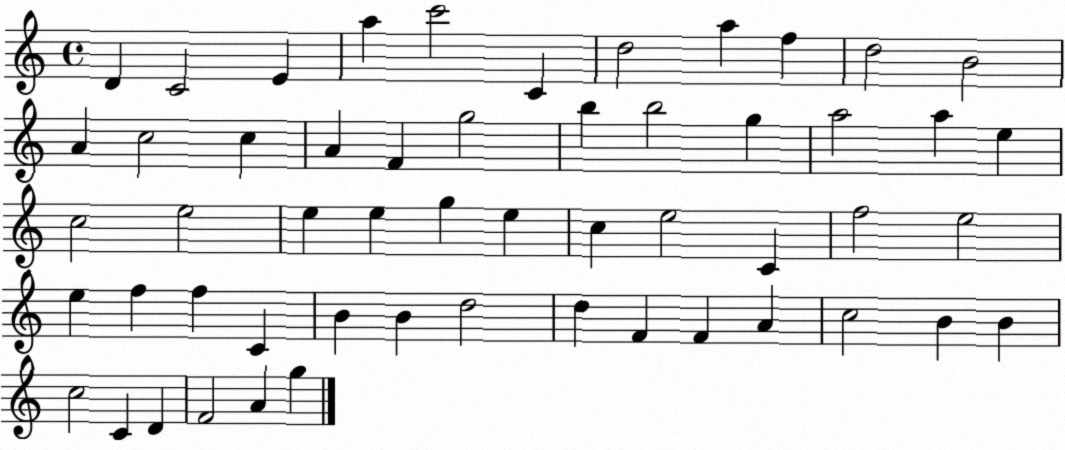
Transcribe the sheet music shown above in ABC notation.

X:1
T:
M:C
L:1/8
K:C
D2 C4 E2 | a2 c'4 C2 | d4 a2 f2 | d4 B4 |
A2 c4 c2 | A2 F2 g4 | b2 b4 g2 | a4 a2 e2 |
c4 e4 | e2 e2 g2 e2 | c2 e4 C2 | f4 e4 |
e2 f2 f2 C2 | B2 B2 d4 | d2 F2 F2 A2 | c4 B2 B2 |
c4 C2 D2 | F4 A2 g2 |]